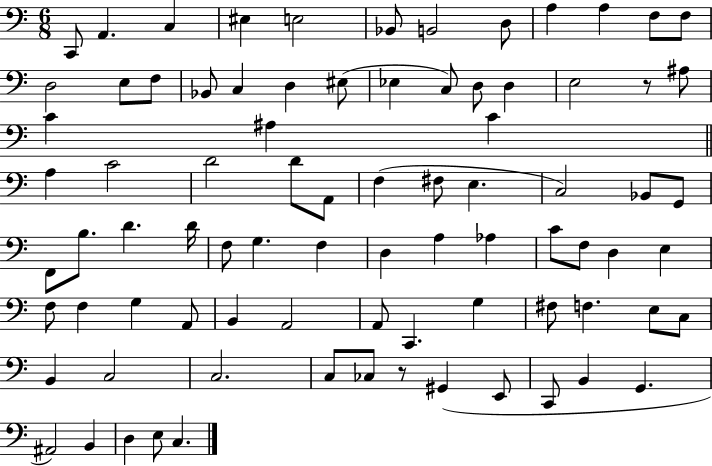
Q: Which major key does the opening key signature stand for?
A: C major